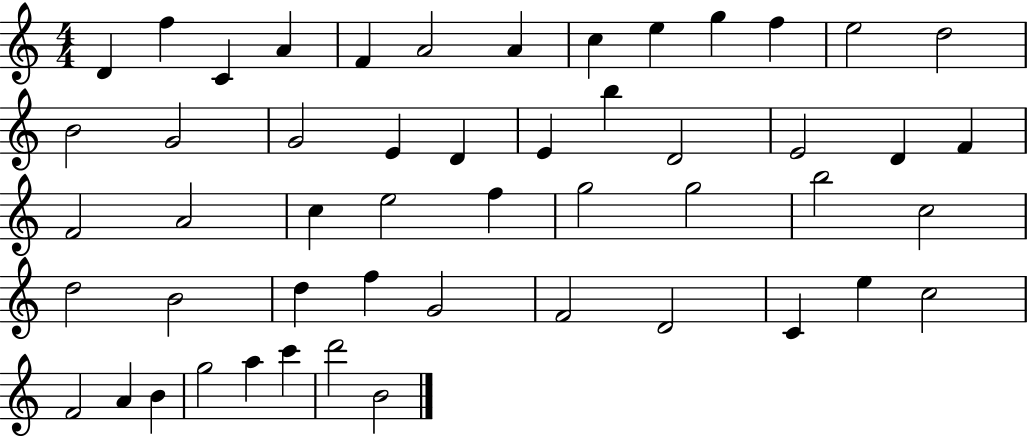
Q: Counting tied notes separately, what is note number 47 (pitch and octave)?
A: G5